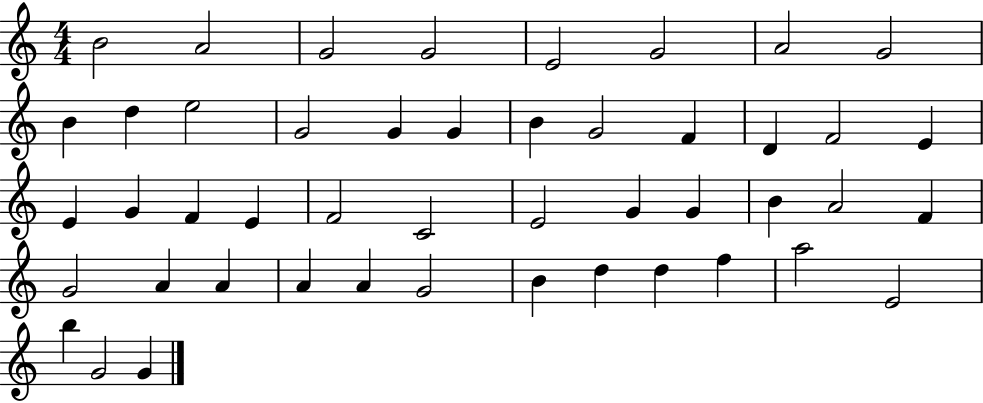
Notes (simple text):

B4/h A4/h G4/h G4/h E4/h G4/h A4/h G4/h B4/q D5/q E5/h G4/h G4/q G4/q B4/q G4/h F4/q D4/q F4/h E4/q E4/q G4/q F4/q E4/q F4/h C4/h E4/h G4/q G4/q B4/q A4/h F4/q G4/h A4/q A4/q A4/q A4/q G4/h B4/q D5/q D5/q F5/q A5/h E4/h B5/q G4/h G4/q